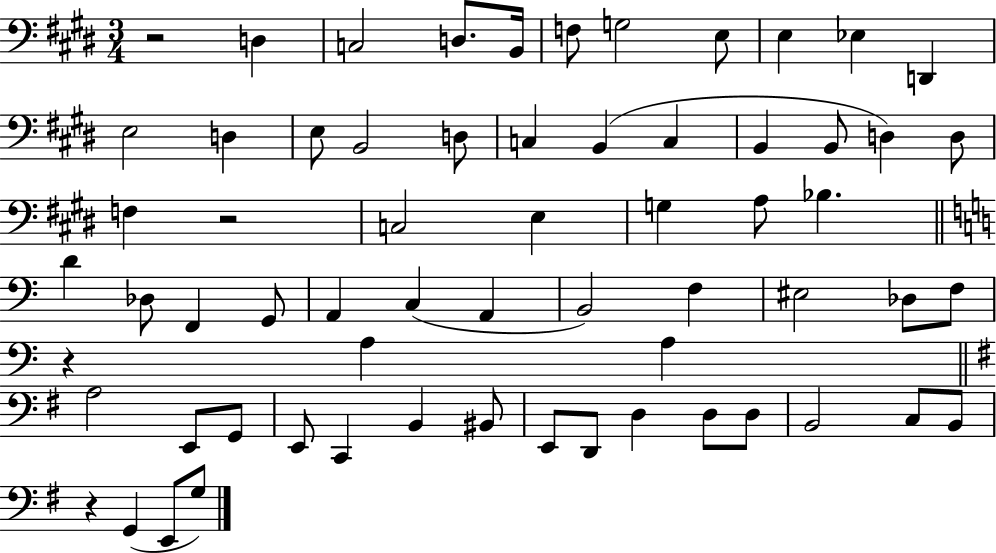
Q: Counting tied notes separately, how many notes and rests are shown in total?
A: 64